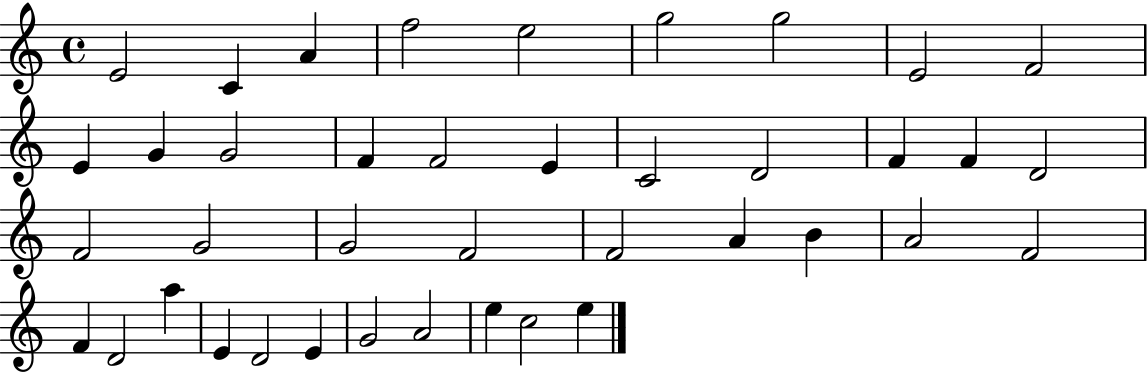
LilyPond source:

{
  \clef treble
  \time 4/4
  \defaultTimeSignature
  \key c \major
  e'2 c'4 a'4 | f''2 e''2 | g''2 g''2 | e'2 f'2 | \break e'4 g'4 g'2 | f'4 f'2 e'4 | c'2 d'2 | f'4 f'4 d'2 | \break f'2 g'2 | g'2 f'2 | f'2 a'4 b'4 | a'2 f'2 | \break f'4 d'2 a''4 | e'4 d'2 e'4 | g'2 a'2 | e''4 c''2 e''4 | \break \bar "|."
}